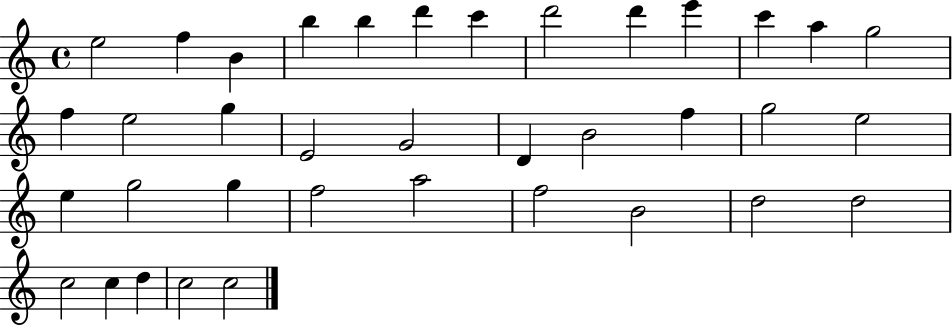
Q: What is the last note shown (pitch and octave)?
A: C5